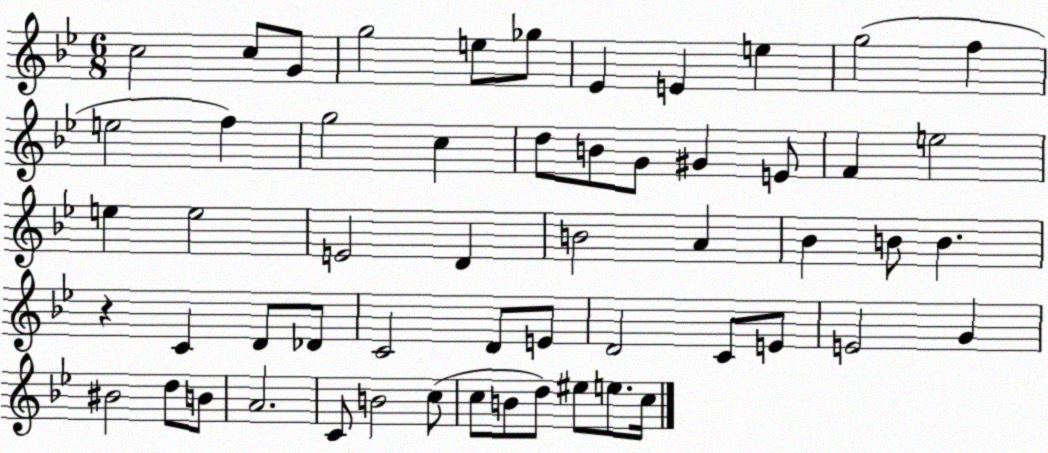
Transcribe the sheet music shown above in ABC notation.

X:1
T:
M:6/8
L:1/8
K:Bb
c4 c G | g4 =e _g | E2 =E2 =e2 | (g4 f2 |
=e4 f2) | g4 c2 | d =B G ^G2 =E | F2 =e4 |
=e2 =e4 | =E4 D2 | =B4 A2 | B2 =B =B3 |
z2 C2 D _D | C4 D =E | D4 C =E | =E4 G2 |
^B4 d =B | A6 | C =B4 (c | c =B d) ^e =e3/2 c/2 |]